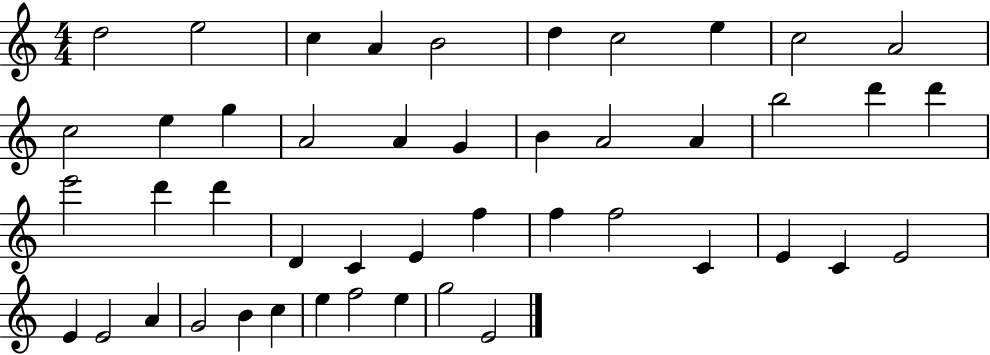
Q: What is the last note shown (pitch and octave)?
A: E4